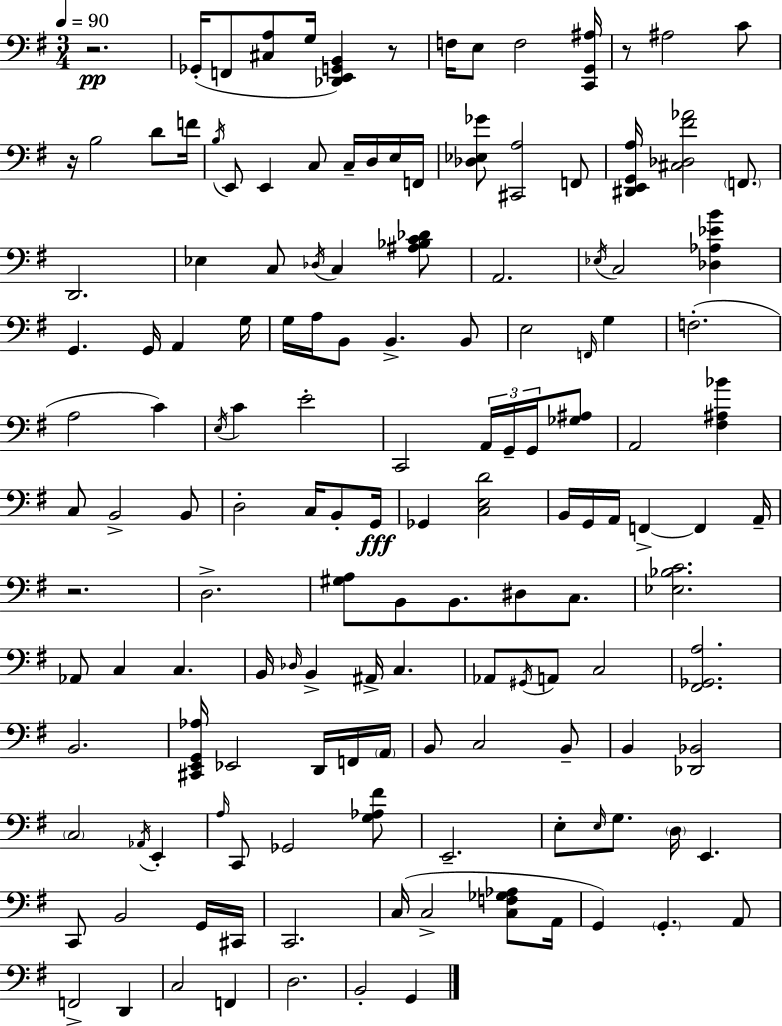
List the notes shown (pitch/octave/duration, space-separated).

R/h. Gb2/s F2/e [C#3,A3]/e G3/s [Db2,E2,G2,B2]/q R/e F3/s E3/e F3/h [C2,G2,A#3]/s R/e A#3/h C4/e R/s B3/h D4/e F4/s {B3/s} E2/e E2/q C3/e C3/s D3/s E3/s F2/s [Db3,Eb3,Gb4]/e [C#2,A3]/h F2/e [D#2,E2,G2,A3]/s [C#3,Db3,F#4,Ab4]/h F2/e. D2/h. Eb3/q C3/e {Db3/s} C3/q [A#3,Bb3,C4,Db4]/e A2/h. {Eb3/s} C3/h [Db3,Ab3,Eb4,B4]/q G2/q. G2/s A2/q G3/s G3/s A3/s B2/e B2/q. B2/e E3/h {F2/s} G3/q F3/h. A3/h C4/q {E3/s} C4/q E4/h C2/h 3(A2/s G2/s G2/s) [Gb3,A#3]/e A2/h [F#3,A#3,Bb4]/q C3/e B2/h B2/e D3/h C3/s B2/e G2/s Gb2/q [C3,E3,D4]/h B2/s G2/s A2/s F2/q F2/q A2/s R/h. D3/h. [G#3,A3]/e B2/e B2/e. D#3/e C3/e. [Eb3,Bb3,C4]/h. Ab2/e C3/q C3/q. B2/s {Db3/s} B2/q A#2/s C3/q. Ab2/e {G#2/s} A2/e C3/h [F#2,Gb2,A3]/h. B2/h. [C#2,E2,G2,Ab3]/s Eb2/h D2/s F2/s A2/s B2/e C3/h B2/e B2/q [Db2,Bb2]/h C3/h {Ab2/s} E2/q {A3/s} C2/e Gb2/h [G3,Ab3,F#4]/e E2/h. E3/e {E3/s} G3/e. D3/s E2/q. C2/e B2/h G2/s C#2/s C2/h. C3/s C3/h [C3,F3,Gb3,Ab3]/e A2/s G2/q G2/q. A2/e F2/h D2/q C3/h F2/q D3/h. B2/h G2/q